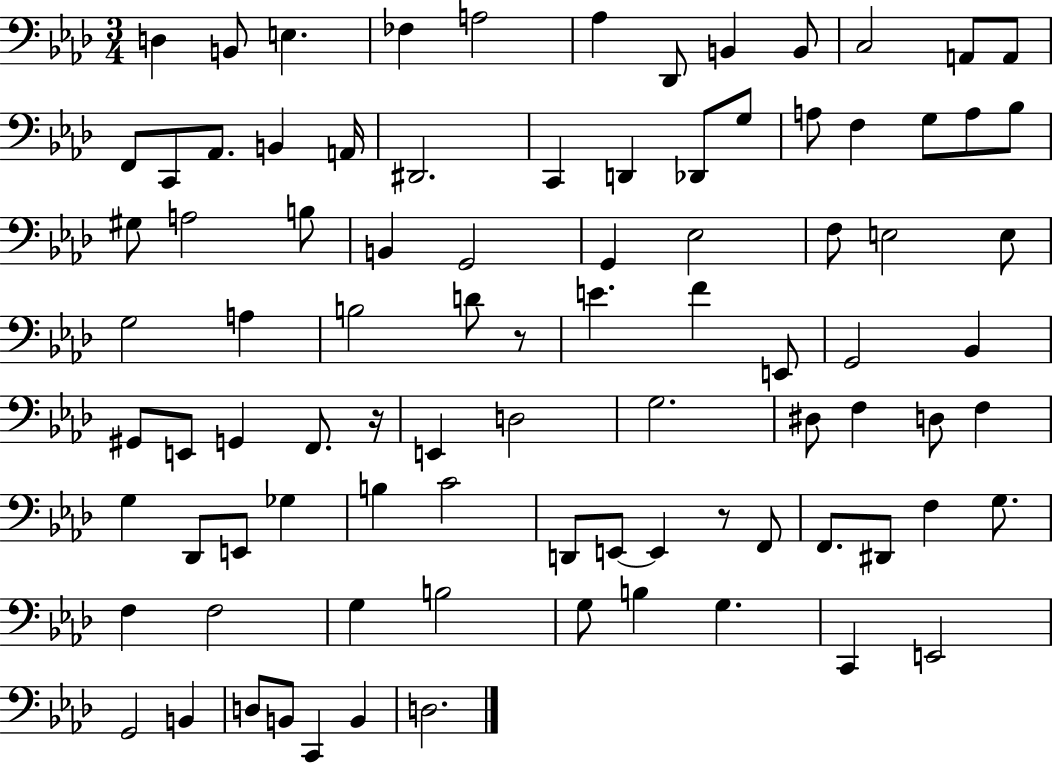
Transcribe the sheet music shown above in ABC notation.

X:1
T:
M:3/4
L:1/8
K:Ab clef=bass
=D,2 =B,, =E,3 | _F,2 =A,4 | A,2 D,, =B,,2 =B,, | C,4 =A,, =A,, |
F,, C,, A,,3/2 =B,,2 =A,,/2 | ^D,,6 | C,,2 =D,,2 _D,, G, | =A, F,2 G, =A, B, |
^G, =A,4 =B, | =B,,2 G,,4 | G,,2 E,4 | F, =E,4 =E, |
G,4 =A,2 | =B,4 =D z | =E3 F2 =E,, | G,,4 B,,2 |
^G,, =E,, =G,,2 F,,3/2 z/2 | =E,,2 =D,4 | G,6 | ^D, F,2 =D, F,2 |
G,2 D,, =E,, _G,2 | =B,2 C4 | =D,, =E,,- =E,,2 z F,, | F,,3/2 ^D,, F,2 G,3/2 |
F,2 F,4 | G,2 =B,4 | G, =B,2 G,3 | C,,2 =E,,4 |
G,,4 =B,,2 | =D, =B,, C,,2 =B,,2 | =D,6 |]